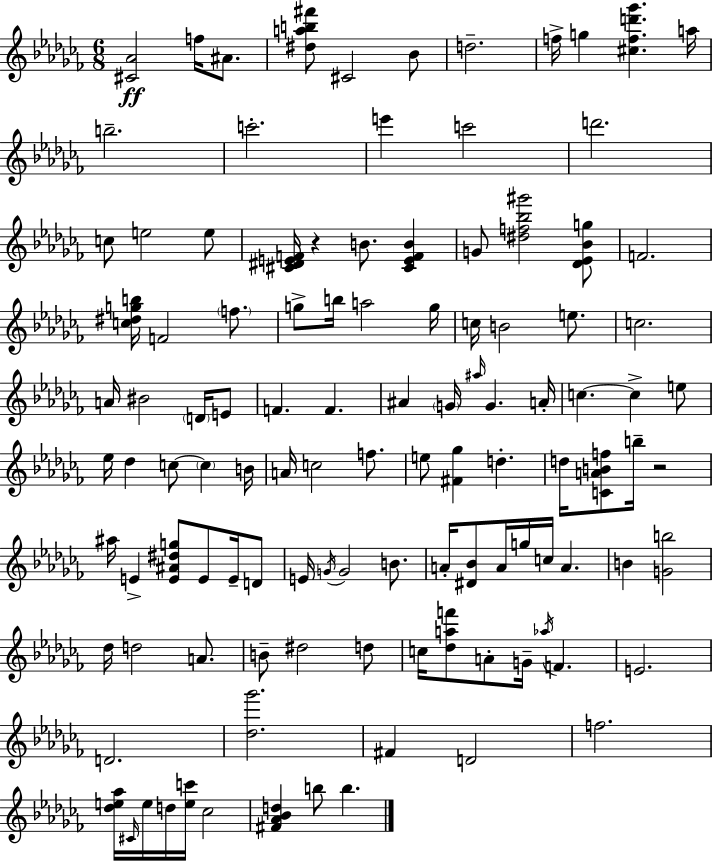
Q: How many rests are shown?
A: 2